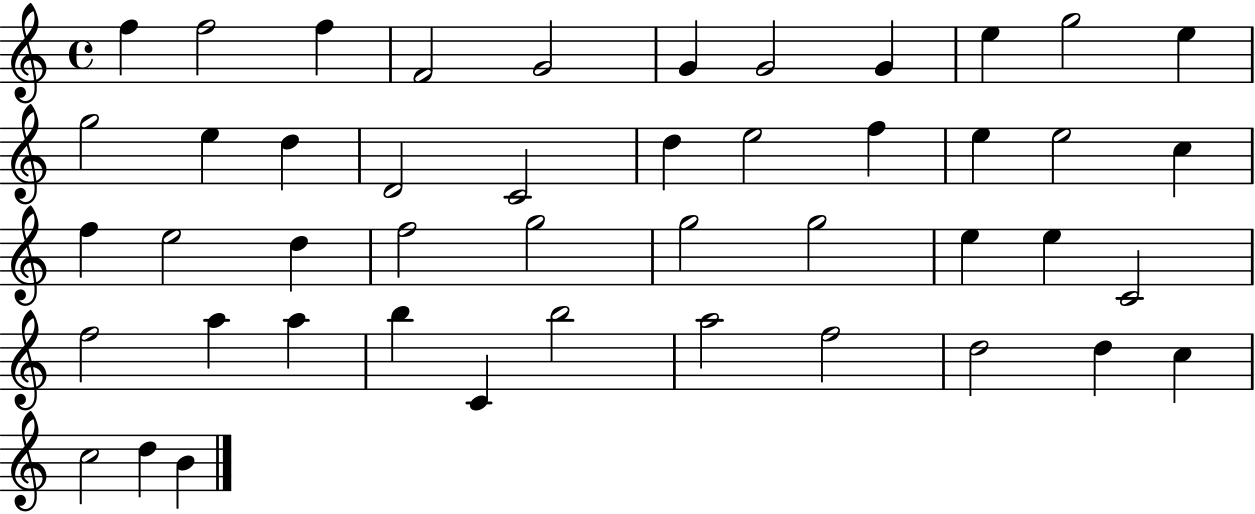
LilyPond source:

{
  \clef treble
  \time 4/4
  \defaultTimeSignature
  \key c \major
  f''4 f''2 f''4 | f'2 g'2 | g'4 g'2 g'4 | e''4 g''2 e''4 | \break g''2 e''4 d''4 | d'2 c'2 | d''4 e''2 f''4 | e''4 e''2 c''4 | \break f''4 e''2 d''4 | f''2 g''2 | g''2 g''2 | e''4 e''4 c'2 | \break f''2 a''4 a''4 | b''4 c'4 b''2 | a''2 f''2 | d''2 d''4 c''4 | \break c''2 d''4 b'4 | \bar "|."
}